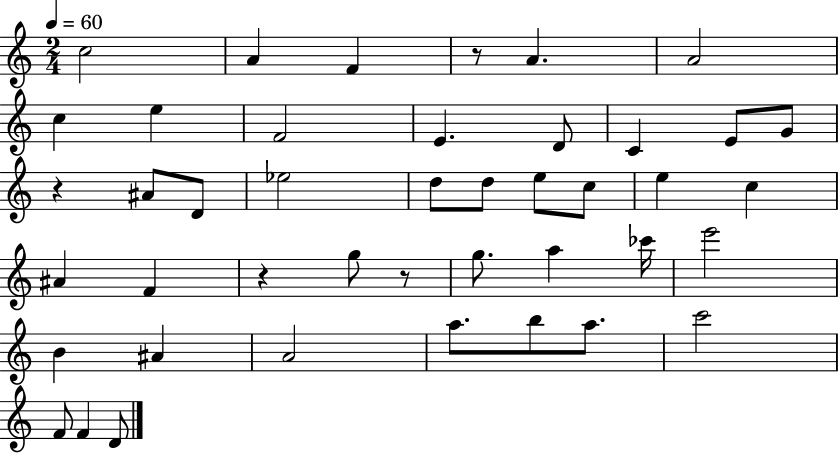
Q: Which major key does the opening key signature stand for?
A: C major